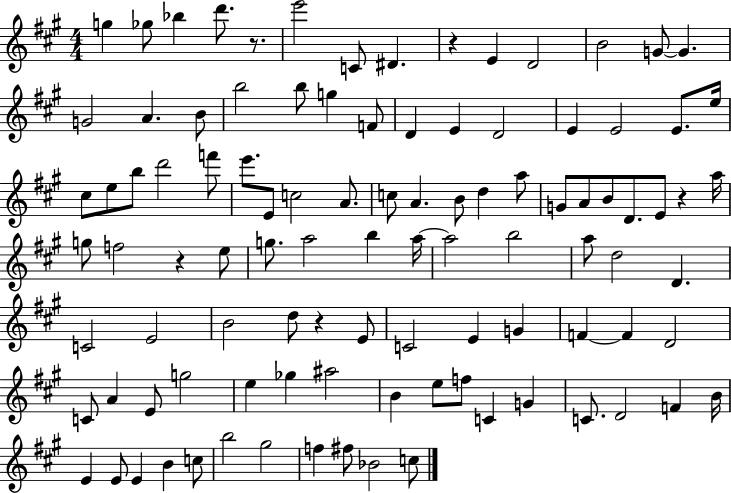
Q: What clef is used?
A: treble